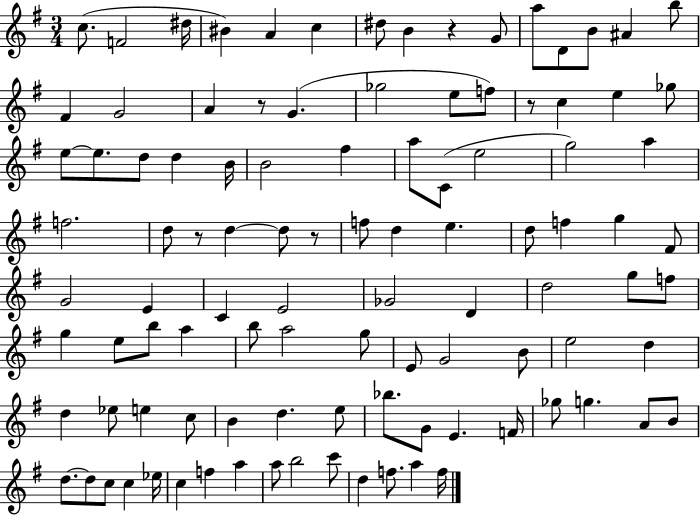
{
  \clef treble
  \numericTimeSignature
  \time 3/4
  \key g \major
  c''8.( f'2 dis''16 | bis'4) a'4 c''4 | dis''8 b'4 r4 g'8 | a''8 d'8 b'8 ais'4 b''8 | \break fis'4 g'2 | a'4 r8 g'4.( | ges''2 e''8 f''8) | r8 c''4 e''4 ges''8 | \break e''8~ e''8. d''8 d''4 b'16 | b'2 fis''4 | a''8 c'8( e''2 | g''2) a''4 | \break f''2. | d''8 r8 d''4~ d''8 r8 | f''8 d''4 e''4. | d''8 f''4 g''4 fis'8 | \break g'2 e'4 | c'4 e'2 | ges'2 d'4 | d''2 g''8 f''8 | \break g''4 e''8 b''8 a''4 | b''8 a''2 g''8 | e'8 g'2 b'8 | e''2 d''4 | \break d''4 ees''8 e''4 c''8 | b'4 d''4. e''8 | bes''8. g'8 e'4. f'16 | ges''8 g''4. a'8 b'8 | \break d''8.~ d''8 c''8 c''4 ees''16 | c''4 f''4 a''4 | a''8 b''2 c'''8 | d''4 f''8. a''4 f''16 | \break \bar "|."
}